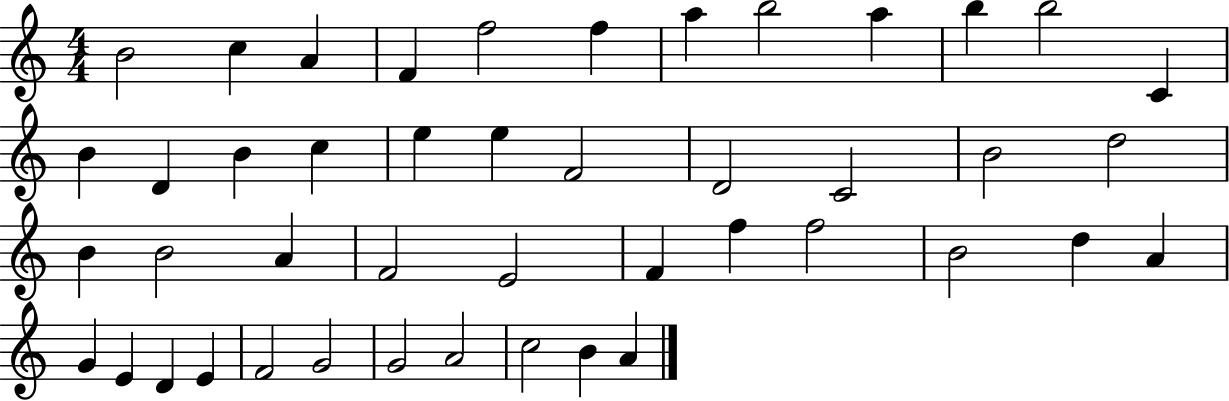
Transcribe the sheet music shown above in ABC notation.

X:1
T:
M:4/4
L:1/8
K:C
B4 c2 A2 | F2 f4 f2 | a2 b4 a2 | b2 b4 C2 |
B2 D2 B2 c2 | e2 e2 F4 | D4 C4 | B4 d4 |
B2 B4 A2 | F4 E4 | F2 f2 f4 | B4 d2 A2 |
G2 E2 D2 E2 | F4 G4 | G4 A4 | c4 B2 A2 |]